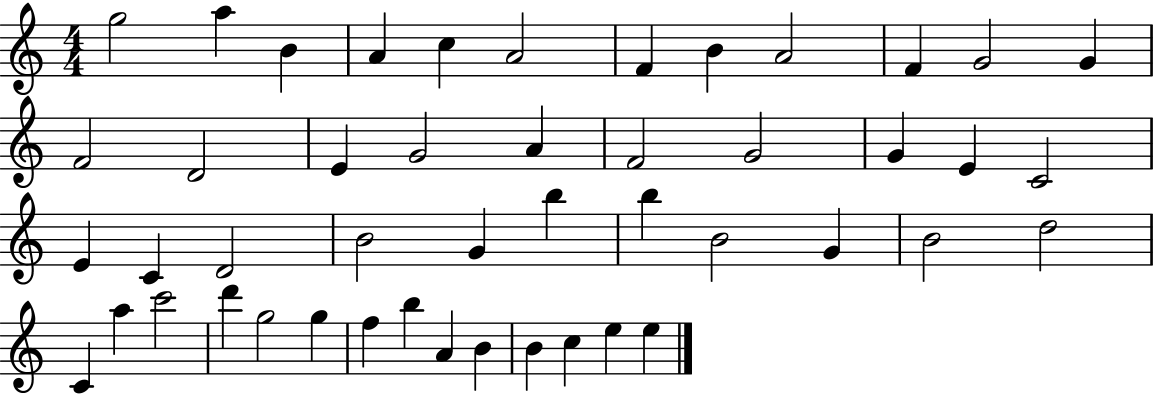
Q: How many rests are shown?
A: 0